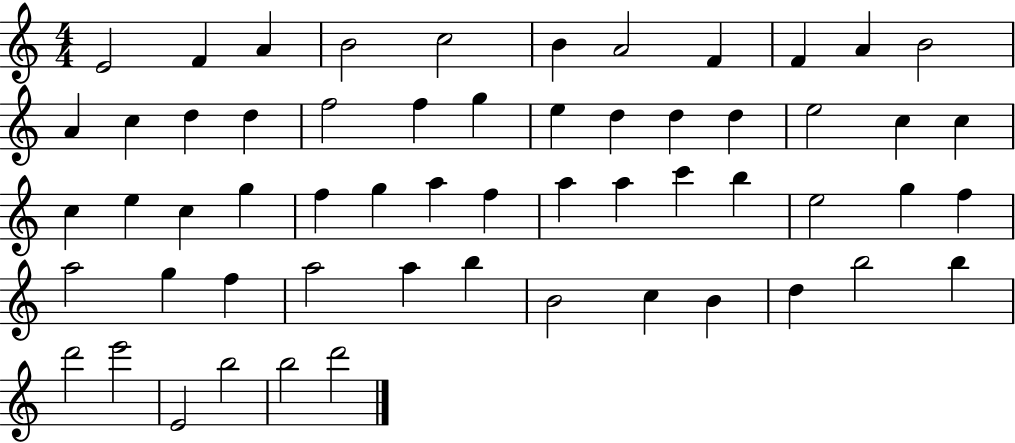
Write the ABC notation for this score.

X:1
T:
M:4/4
L:1/8
K:C
E4 F2 A2 | B4 c4 | B2 A4 F2 | F2 A2 B4 |
A2 c2 d2 d2 | f4 f2 g2 | e2 d2 d2 d2 | e4 c2 c2 |
c2 e2 c2 g2 | f2 g2 a2 f2 | a2 a2 c'2 b2 | e4 g2 f2 |
a4 g2 f2 | a4 a2 b2 | B4 c2 B2 | d2 b4 b2 |
d'4 e'4 | E4 b4 | b4 d'4 |]